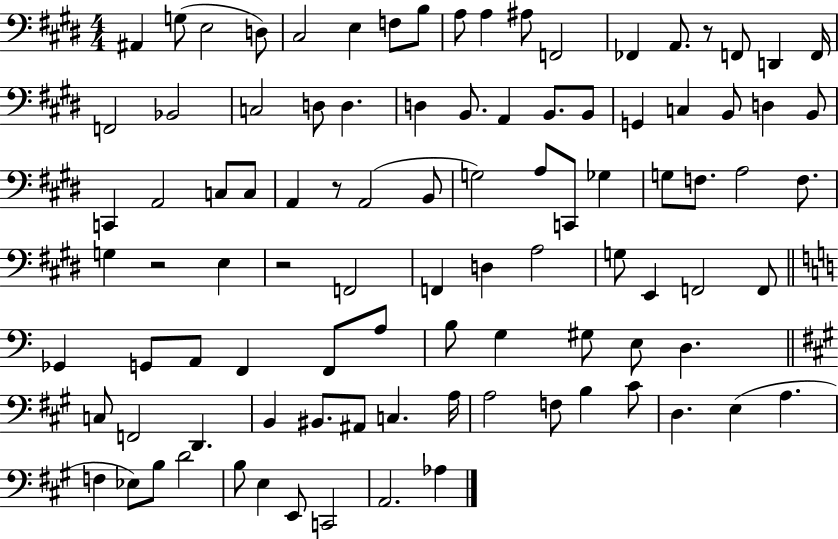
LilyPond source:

{
  \clef bass
  \numericTimeSignature
  \time 4/4
  \key e \major
  ais,4 g8( e2 d8) | cis2 e4 f8 b8 | a8 a4 ais8 f,2 | fes,4 a,8. r8 f,8 d,4 f,16 | \break f,2 bes,2 | c2 d8 d4. | d4 b,8. a,4 b,8. b,8 | g,4 c4 b,8 d4 b,8 | \break c,4 a,2 c8 c8 | a,4 r8 a,2( b,8 | g2) a8 c,8 ges4 | g8 f8. a2 f8. | \break g4 r2 e4 | r2 f,2 | f,4 d4 a2 | g8 e,4 f,2 f,8 | \break \bar "||" \break \key c \major ges,4 g,8 a,8 f,4 f,8 a8 | b8 g4 gis8 e8 d4. | \bar "||" \break \key a \major c8 f,2 d,4. | b,4 bis,8. ais,8 c4. a16 | a2 f8 b4 cis'8 | d4. e4( a4. | \break f4 ees8) b8 d'2 | b8 e4 e,8 c,2 | a,2. aes4 | \bar "|."
}